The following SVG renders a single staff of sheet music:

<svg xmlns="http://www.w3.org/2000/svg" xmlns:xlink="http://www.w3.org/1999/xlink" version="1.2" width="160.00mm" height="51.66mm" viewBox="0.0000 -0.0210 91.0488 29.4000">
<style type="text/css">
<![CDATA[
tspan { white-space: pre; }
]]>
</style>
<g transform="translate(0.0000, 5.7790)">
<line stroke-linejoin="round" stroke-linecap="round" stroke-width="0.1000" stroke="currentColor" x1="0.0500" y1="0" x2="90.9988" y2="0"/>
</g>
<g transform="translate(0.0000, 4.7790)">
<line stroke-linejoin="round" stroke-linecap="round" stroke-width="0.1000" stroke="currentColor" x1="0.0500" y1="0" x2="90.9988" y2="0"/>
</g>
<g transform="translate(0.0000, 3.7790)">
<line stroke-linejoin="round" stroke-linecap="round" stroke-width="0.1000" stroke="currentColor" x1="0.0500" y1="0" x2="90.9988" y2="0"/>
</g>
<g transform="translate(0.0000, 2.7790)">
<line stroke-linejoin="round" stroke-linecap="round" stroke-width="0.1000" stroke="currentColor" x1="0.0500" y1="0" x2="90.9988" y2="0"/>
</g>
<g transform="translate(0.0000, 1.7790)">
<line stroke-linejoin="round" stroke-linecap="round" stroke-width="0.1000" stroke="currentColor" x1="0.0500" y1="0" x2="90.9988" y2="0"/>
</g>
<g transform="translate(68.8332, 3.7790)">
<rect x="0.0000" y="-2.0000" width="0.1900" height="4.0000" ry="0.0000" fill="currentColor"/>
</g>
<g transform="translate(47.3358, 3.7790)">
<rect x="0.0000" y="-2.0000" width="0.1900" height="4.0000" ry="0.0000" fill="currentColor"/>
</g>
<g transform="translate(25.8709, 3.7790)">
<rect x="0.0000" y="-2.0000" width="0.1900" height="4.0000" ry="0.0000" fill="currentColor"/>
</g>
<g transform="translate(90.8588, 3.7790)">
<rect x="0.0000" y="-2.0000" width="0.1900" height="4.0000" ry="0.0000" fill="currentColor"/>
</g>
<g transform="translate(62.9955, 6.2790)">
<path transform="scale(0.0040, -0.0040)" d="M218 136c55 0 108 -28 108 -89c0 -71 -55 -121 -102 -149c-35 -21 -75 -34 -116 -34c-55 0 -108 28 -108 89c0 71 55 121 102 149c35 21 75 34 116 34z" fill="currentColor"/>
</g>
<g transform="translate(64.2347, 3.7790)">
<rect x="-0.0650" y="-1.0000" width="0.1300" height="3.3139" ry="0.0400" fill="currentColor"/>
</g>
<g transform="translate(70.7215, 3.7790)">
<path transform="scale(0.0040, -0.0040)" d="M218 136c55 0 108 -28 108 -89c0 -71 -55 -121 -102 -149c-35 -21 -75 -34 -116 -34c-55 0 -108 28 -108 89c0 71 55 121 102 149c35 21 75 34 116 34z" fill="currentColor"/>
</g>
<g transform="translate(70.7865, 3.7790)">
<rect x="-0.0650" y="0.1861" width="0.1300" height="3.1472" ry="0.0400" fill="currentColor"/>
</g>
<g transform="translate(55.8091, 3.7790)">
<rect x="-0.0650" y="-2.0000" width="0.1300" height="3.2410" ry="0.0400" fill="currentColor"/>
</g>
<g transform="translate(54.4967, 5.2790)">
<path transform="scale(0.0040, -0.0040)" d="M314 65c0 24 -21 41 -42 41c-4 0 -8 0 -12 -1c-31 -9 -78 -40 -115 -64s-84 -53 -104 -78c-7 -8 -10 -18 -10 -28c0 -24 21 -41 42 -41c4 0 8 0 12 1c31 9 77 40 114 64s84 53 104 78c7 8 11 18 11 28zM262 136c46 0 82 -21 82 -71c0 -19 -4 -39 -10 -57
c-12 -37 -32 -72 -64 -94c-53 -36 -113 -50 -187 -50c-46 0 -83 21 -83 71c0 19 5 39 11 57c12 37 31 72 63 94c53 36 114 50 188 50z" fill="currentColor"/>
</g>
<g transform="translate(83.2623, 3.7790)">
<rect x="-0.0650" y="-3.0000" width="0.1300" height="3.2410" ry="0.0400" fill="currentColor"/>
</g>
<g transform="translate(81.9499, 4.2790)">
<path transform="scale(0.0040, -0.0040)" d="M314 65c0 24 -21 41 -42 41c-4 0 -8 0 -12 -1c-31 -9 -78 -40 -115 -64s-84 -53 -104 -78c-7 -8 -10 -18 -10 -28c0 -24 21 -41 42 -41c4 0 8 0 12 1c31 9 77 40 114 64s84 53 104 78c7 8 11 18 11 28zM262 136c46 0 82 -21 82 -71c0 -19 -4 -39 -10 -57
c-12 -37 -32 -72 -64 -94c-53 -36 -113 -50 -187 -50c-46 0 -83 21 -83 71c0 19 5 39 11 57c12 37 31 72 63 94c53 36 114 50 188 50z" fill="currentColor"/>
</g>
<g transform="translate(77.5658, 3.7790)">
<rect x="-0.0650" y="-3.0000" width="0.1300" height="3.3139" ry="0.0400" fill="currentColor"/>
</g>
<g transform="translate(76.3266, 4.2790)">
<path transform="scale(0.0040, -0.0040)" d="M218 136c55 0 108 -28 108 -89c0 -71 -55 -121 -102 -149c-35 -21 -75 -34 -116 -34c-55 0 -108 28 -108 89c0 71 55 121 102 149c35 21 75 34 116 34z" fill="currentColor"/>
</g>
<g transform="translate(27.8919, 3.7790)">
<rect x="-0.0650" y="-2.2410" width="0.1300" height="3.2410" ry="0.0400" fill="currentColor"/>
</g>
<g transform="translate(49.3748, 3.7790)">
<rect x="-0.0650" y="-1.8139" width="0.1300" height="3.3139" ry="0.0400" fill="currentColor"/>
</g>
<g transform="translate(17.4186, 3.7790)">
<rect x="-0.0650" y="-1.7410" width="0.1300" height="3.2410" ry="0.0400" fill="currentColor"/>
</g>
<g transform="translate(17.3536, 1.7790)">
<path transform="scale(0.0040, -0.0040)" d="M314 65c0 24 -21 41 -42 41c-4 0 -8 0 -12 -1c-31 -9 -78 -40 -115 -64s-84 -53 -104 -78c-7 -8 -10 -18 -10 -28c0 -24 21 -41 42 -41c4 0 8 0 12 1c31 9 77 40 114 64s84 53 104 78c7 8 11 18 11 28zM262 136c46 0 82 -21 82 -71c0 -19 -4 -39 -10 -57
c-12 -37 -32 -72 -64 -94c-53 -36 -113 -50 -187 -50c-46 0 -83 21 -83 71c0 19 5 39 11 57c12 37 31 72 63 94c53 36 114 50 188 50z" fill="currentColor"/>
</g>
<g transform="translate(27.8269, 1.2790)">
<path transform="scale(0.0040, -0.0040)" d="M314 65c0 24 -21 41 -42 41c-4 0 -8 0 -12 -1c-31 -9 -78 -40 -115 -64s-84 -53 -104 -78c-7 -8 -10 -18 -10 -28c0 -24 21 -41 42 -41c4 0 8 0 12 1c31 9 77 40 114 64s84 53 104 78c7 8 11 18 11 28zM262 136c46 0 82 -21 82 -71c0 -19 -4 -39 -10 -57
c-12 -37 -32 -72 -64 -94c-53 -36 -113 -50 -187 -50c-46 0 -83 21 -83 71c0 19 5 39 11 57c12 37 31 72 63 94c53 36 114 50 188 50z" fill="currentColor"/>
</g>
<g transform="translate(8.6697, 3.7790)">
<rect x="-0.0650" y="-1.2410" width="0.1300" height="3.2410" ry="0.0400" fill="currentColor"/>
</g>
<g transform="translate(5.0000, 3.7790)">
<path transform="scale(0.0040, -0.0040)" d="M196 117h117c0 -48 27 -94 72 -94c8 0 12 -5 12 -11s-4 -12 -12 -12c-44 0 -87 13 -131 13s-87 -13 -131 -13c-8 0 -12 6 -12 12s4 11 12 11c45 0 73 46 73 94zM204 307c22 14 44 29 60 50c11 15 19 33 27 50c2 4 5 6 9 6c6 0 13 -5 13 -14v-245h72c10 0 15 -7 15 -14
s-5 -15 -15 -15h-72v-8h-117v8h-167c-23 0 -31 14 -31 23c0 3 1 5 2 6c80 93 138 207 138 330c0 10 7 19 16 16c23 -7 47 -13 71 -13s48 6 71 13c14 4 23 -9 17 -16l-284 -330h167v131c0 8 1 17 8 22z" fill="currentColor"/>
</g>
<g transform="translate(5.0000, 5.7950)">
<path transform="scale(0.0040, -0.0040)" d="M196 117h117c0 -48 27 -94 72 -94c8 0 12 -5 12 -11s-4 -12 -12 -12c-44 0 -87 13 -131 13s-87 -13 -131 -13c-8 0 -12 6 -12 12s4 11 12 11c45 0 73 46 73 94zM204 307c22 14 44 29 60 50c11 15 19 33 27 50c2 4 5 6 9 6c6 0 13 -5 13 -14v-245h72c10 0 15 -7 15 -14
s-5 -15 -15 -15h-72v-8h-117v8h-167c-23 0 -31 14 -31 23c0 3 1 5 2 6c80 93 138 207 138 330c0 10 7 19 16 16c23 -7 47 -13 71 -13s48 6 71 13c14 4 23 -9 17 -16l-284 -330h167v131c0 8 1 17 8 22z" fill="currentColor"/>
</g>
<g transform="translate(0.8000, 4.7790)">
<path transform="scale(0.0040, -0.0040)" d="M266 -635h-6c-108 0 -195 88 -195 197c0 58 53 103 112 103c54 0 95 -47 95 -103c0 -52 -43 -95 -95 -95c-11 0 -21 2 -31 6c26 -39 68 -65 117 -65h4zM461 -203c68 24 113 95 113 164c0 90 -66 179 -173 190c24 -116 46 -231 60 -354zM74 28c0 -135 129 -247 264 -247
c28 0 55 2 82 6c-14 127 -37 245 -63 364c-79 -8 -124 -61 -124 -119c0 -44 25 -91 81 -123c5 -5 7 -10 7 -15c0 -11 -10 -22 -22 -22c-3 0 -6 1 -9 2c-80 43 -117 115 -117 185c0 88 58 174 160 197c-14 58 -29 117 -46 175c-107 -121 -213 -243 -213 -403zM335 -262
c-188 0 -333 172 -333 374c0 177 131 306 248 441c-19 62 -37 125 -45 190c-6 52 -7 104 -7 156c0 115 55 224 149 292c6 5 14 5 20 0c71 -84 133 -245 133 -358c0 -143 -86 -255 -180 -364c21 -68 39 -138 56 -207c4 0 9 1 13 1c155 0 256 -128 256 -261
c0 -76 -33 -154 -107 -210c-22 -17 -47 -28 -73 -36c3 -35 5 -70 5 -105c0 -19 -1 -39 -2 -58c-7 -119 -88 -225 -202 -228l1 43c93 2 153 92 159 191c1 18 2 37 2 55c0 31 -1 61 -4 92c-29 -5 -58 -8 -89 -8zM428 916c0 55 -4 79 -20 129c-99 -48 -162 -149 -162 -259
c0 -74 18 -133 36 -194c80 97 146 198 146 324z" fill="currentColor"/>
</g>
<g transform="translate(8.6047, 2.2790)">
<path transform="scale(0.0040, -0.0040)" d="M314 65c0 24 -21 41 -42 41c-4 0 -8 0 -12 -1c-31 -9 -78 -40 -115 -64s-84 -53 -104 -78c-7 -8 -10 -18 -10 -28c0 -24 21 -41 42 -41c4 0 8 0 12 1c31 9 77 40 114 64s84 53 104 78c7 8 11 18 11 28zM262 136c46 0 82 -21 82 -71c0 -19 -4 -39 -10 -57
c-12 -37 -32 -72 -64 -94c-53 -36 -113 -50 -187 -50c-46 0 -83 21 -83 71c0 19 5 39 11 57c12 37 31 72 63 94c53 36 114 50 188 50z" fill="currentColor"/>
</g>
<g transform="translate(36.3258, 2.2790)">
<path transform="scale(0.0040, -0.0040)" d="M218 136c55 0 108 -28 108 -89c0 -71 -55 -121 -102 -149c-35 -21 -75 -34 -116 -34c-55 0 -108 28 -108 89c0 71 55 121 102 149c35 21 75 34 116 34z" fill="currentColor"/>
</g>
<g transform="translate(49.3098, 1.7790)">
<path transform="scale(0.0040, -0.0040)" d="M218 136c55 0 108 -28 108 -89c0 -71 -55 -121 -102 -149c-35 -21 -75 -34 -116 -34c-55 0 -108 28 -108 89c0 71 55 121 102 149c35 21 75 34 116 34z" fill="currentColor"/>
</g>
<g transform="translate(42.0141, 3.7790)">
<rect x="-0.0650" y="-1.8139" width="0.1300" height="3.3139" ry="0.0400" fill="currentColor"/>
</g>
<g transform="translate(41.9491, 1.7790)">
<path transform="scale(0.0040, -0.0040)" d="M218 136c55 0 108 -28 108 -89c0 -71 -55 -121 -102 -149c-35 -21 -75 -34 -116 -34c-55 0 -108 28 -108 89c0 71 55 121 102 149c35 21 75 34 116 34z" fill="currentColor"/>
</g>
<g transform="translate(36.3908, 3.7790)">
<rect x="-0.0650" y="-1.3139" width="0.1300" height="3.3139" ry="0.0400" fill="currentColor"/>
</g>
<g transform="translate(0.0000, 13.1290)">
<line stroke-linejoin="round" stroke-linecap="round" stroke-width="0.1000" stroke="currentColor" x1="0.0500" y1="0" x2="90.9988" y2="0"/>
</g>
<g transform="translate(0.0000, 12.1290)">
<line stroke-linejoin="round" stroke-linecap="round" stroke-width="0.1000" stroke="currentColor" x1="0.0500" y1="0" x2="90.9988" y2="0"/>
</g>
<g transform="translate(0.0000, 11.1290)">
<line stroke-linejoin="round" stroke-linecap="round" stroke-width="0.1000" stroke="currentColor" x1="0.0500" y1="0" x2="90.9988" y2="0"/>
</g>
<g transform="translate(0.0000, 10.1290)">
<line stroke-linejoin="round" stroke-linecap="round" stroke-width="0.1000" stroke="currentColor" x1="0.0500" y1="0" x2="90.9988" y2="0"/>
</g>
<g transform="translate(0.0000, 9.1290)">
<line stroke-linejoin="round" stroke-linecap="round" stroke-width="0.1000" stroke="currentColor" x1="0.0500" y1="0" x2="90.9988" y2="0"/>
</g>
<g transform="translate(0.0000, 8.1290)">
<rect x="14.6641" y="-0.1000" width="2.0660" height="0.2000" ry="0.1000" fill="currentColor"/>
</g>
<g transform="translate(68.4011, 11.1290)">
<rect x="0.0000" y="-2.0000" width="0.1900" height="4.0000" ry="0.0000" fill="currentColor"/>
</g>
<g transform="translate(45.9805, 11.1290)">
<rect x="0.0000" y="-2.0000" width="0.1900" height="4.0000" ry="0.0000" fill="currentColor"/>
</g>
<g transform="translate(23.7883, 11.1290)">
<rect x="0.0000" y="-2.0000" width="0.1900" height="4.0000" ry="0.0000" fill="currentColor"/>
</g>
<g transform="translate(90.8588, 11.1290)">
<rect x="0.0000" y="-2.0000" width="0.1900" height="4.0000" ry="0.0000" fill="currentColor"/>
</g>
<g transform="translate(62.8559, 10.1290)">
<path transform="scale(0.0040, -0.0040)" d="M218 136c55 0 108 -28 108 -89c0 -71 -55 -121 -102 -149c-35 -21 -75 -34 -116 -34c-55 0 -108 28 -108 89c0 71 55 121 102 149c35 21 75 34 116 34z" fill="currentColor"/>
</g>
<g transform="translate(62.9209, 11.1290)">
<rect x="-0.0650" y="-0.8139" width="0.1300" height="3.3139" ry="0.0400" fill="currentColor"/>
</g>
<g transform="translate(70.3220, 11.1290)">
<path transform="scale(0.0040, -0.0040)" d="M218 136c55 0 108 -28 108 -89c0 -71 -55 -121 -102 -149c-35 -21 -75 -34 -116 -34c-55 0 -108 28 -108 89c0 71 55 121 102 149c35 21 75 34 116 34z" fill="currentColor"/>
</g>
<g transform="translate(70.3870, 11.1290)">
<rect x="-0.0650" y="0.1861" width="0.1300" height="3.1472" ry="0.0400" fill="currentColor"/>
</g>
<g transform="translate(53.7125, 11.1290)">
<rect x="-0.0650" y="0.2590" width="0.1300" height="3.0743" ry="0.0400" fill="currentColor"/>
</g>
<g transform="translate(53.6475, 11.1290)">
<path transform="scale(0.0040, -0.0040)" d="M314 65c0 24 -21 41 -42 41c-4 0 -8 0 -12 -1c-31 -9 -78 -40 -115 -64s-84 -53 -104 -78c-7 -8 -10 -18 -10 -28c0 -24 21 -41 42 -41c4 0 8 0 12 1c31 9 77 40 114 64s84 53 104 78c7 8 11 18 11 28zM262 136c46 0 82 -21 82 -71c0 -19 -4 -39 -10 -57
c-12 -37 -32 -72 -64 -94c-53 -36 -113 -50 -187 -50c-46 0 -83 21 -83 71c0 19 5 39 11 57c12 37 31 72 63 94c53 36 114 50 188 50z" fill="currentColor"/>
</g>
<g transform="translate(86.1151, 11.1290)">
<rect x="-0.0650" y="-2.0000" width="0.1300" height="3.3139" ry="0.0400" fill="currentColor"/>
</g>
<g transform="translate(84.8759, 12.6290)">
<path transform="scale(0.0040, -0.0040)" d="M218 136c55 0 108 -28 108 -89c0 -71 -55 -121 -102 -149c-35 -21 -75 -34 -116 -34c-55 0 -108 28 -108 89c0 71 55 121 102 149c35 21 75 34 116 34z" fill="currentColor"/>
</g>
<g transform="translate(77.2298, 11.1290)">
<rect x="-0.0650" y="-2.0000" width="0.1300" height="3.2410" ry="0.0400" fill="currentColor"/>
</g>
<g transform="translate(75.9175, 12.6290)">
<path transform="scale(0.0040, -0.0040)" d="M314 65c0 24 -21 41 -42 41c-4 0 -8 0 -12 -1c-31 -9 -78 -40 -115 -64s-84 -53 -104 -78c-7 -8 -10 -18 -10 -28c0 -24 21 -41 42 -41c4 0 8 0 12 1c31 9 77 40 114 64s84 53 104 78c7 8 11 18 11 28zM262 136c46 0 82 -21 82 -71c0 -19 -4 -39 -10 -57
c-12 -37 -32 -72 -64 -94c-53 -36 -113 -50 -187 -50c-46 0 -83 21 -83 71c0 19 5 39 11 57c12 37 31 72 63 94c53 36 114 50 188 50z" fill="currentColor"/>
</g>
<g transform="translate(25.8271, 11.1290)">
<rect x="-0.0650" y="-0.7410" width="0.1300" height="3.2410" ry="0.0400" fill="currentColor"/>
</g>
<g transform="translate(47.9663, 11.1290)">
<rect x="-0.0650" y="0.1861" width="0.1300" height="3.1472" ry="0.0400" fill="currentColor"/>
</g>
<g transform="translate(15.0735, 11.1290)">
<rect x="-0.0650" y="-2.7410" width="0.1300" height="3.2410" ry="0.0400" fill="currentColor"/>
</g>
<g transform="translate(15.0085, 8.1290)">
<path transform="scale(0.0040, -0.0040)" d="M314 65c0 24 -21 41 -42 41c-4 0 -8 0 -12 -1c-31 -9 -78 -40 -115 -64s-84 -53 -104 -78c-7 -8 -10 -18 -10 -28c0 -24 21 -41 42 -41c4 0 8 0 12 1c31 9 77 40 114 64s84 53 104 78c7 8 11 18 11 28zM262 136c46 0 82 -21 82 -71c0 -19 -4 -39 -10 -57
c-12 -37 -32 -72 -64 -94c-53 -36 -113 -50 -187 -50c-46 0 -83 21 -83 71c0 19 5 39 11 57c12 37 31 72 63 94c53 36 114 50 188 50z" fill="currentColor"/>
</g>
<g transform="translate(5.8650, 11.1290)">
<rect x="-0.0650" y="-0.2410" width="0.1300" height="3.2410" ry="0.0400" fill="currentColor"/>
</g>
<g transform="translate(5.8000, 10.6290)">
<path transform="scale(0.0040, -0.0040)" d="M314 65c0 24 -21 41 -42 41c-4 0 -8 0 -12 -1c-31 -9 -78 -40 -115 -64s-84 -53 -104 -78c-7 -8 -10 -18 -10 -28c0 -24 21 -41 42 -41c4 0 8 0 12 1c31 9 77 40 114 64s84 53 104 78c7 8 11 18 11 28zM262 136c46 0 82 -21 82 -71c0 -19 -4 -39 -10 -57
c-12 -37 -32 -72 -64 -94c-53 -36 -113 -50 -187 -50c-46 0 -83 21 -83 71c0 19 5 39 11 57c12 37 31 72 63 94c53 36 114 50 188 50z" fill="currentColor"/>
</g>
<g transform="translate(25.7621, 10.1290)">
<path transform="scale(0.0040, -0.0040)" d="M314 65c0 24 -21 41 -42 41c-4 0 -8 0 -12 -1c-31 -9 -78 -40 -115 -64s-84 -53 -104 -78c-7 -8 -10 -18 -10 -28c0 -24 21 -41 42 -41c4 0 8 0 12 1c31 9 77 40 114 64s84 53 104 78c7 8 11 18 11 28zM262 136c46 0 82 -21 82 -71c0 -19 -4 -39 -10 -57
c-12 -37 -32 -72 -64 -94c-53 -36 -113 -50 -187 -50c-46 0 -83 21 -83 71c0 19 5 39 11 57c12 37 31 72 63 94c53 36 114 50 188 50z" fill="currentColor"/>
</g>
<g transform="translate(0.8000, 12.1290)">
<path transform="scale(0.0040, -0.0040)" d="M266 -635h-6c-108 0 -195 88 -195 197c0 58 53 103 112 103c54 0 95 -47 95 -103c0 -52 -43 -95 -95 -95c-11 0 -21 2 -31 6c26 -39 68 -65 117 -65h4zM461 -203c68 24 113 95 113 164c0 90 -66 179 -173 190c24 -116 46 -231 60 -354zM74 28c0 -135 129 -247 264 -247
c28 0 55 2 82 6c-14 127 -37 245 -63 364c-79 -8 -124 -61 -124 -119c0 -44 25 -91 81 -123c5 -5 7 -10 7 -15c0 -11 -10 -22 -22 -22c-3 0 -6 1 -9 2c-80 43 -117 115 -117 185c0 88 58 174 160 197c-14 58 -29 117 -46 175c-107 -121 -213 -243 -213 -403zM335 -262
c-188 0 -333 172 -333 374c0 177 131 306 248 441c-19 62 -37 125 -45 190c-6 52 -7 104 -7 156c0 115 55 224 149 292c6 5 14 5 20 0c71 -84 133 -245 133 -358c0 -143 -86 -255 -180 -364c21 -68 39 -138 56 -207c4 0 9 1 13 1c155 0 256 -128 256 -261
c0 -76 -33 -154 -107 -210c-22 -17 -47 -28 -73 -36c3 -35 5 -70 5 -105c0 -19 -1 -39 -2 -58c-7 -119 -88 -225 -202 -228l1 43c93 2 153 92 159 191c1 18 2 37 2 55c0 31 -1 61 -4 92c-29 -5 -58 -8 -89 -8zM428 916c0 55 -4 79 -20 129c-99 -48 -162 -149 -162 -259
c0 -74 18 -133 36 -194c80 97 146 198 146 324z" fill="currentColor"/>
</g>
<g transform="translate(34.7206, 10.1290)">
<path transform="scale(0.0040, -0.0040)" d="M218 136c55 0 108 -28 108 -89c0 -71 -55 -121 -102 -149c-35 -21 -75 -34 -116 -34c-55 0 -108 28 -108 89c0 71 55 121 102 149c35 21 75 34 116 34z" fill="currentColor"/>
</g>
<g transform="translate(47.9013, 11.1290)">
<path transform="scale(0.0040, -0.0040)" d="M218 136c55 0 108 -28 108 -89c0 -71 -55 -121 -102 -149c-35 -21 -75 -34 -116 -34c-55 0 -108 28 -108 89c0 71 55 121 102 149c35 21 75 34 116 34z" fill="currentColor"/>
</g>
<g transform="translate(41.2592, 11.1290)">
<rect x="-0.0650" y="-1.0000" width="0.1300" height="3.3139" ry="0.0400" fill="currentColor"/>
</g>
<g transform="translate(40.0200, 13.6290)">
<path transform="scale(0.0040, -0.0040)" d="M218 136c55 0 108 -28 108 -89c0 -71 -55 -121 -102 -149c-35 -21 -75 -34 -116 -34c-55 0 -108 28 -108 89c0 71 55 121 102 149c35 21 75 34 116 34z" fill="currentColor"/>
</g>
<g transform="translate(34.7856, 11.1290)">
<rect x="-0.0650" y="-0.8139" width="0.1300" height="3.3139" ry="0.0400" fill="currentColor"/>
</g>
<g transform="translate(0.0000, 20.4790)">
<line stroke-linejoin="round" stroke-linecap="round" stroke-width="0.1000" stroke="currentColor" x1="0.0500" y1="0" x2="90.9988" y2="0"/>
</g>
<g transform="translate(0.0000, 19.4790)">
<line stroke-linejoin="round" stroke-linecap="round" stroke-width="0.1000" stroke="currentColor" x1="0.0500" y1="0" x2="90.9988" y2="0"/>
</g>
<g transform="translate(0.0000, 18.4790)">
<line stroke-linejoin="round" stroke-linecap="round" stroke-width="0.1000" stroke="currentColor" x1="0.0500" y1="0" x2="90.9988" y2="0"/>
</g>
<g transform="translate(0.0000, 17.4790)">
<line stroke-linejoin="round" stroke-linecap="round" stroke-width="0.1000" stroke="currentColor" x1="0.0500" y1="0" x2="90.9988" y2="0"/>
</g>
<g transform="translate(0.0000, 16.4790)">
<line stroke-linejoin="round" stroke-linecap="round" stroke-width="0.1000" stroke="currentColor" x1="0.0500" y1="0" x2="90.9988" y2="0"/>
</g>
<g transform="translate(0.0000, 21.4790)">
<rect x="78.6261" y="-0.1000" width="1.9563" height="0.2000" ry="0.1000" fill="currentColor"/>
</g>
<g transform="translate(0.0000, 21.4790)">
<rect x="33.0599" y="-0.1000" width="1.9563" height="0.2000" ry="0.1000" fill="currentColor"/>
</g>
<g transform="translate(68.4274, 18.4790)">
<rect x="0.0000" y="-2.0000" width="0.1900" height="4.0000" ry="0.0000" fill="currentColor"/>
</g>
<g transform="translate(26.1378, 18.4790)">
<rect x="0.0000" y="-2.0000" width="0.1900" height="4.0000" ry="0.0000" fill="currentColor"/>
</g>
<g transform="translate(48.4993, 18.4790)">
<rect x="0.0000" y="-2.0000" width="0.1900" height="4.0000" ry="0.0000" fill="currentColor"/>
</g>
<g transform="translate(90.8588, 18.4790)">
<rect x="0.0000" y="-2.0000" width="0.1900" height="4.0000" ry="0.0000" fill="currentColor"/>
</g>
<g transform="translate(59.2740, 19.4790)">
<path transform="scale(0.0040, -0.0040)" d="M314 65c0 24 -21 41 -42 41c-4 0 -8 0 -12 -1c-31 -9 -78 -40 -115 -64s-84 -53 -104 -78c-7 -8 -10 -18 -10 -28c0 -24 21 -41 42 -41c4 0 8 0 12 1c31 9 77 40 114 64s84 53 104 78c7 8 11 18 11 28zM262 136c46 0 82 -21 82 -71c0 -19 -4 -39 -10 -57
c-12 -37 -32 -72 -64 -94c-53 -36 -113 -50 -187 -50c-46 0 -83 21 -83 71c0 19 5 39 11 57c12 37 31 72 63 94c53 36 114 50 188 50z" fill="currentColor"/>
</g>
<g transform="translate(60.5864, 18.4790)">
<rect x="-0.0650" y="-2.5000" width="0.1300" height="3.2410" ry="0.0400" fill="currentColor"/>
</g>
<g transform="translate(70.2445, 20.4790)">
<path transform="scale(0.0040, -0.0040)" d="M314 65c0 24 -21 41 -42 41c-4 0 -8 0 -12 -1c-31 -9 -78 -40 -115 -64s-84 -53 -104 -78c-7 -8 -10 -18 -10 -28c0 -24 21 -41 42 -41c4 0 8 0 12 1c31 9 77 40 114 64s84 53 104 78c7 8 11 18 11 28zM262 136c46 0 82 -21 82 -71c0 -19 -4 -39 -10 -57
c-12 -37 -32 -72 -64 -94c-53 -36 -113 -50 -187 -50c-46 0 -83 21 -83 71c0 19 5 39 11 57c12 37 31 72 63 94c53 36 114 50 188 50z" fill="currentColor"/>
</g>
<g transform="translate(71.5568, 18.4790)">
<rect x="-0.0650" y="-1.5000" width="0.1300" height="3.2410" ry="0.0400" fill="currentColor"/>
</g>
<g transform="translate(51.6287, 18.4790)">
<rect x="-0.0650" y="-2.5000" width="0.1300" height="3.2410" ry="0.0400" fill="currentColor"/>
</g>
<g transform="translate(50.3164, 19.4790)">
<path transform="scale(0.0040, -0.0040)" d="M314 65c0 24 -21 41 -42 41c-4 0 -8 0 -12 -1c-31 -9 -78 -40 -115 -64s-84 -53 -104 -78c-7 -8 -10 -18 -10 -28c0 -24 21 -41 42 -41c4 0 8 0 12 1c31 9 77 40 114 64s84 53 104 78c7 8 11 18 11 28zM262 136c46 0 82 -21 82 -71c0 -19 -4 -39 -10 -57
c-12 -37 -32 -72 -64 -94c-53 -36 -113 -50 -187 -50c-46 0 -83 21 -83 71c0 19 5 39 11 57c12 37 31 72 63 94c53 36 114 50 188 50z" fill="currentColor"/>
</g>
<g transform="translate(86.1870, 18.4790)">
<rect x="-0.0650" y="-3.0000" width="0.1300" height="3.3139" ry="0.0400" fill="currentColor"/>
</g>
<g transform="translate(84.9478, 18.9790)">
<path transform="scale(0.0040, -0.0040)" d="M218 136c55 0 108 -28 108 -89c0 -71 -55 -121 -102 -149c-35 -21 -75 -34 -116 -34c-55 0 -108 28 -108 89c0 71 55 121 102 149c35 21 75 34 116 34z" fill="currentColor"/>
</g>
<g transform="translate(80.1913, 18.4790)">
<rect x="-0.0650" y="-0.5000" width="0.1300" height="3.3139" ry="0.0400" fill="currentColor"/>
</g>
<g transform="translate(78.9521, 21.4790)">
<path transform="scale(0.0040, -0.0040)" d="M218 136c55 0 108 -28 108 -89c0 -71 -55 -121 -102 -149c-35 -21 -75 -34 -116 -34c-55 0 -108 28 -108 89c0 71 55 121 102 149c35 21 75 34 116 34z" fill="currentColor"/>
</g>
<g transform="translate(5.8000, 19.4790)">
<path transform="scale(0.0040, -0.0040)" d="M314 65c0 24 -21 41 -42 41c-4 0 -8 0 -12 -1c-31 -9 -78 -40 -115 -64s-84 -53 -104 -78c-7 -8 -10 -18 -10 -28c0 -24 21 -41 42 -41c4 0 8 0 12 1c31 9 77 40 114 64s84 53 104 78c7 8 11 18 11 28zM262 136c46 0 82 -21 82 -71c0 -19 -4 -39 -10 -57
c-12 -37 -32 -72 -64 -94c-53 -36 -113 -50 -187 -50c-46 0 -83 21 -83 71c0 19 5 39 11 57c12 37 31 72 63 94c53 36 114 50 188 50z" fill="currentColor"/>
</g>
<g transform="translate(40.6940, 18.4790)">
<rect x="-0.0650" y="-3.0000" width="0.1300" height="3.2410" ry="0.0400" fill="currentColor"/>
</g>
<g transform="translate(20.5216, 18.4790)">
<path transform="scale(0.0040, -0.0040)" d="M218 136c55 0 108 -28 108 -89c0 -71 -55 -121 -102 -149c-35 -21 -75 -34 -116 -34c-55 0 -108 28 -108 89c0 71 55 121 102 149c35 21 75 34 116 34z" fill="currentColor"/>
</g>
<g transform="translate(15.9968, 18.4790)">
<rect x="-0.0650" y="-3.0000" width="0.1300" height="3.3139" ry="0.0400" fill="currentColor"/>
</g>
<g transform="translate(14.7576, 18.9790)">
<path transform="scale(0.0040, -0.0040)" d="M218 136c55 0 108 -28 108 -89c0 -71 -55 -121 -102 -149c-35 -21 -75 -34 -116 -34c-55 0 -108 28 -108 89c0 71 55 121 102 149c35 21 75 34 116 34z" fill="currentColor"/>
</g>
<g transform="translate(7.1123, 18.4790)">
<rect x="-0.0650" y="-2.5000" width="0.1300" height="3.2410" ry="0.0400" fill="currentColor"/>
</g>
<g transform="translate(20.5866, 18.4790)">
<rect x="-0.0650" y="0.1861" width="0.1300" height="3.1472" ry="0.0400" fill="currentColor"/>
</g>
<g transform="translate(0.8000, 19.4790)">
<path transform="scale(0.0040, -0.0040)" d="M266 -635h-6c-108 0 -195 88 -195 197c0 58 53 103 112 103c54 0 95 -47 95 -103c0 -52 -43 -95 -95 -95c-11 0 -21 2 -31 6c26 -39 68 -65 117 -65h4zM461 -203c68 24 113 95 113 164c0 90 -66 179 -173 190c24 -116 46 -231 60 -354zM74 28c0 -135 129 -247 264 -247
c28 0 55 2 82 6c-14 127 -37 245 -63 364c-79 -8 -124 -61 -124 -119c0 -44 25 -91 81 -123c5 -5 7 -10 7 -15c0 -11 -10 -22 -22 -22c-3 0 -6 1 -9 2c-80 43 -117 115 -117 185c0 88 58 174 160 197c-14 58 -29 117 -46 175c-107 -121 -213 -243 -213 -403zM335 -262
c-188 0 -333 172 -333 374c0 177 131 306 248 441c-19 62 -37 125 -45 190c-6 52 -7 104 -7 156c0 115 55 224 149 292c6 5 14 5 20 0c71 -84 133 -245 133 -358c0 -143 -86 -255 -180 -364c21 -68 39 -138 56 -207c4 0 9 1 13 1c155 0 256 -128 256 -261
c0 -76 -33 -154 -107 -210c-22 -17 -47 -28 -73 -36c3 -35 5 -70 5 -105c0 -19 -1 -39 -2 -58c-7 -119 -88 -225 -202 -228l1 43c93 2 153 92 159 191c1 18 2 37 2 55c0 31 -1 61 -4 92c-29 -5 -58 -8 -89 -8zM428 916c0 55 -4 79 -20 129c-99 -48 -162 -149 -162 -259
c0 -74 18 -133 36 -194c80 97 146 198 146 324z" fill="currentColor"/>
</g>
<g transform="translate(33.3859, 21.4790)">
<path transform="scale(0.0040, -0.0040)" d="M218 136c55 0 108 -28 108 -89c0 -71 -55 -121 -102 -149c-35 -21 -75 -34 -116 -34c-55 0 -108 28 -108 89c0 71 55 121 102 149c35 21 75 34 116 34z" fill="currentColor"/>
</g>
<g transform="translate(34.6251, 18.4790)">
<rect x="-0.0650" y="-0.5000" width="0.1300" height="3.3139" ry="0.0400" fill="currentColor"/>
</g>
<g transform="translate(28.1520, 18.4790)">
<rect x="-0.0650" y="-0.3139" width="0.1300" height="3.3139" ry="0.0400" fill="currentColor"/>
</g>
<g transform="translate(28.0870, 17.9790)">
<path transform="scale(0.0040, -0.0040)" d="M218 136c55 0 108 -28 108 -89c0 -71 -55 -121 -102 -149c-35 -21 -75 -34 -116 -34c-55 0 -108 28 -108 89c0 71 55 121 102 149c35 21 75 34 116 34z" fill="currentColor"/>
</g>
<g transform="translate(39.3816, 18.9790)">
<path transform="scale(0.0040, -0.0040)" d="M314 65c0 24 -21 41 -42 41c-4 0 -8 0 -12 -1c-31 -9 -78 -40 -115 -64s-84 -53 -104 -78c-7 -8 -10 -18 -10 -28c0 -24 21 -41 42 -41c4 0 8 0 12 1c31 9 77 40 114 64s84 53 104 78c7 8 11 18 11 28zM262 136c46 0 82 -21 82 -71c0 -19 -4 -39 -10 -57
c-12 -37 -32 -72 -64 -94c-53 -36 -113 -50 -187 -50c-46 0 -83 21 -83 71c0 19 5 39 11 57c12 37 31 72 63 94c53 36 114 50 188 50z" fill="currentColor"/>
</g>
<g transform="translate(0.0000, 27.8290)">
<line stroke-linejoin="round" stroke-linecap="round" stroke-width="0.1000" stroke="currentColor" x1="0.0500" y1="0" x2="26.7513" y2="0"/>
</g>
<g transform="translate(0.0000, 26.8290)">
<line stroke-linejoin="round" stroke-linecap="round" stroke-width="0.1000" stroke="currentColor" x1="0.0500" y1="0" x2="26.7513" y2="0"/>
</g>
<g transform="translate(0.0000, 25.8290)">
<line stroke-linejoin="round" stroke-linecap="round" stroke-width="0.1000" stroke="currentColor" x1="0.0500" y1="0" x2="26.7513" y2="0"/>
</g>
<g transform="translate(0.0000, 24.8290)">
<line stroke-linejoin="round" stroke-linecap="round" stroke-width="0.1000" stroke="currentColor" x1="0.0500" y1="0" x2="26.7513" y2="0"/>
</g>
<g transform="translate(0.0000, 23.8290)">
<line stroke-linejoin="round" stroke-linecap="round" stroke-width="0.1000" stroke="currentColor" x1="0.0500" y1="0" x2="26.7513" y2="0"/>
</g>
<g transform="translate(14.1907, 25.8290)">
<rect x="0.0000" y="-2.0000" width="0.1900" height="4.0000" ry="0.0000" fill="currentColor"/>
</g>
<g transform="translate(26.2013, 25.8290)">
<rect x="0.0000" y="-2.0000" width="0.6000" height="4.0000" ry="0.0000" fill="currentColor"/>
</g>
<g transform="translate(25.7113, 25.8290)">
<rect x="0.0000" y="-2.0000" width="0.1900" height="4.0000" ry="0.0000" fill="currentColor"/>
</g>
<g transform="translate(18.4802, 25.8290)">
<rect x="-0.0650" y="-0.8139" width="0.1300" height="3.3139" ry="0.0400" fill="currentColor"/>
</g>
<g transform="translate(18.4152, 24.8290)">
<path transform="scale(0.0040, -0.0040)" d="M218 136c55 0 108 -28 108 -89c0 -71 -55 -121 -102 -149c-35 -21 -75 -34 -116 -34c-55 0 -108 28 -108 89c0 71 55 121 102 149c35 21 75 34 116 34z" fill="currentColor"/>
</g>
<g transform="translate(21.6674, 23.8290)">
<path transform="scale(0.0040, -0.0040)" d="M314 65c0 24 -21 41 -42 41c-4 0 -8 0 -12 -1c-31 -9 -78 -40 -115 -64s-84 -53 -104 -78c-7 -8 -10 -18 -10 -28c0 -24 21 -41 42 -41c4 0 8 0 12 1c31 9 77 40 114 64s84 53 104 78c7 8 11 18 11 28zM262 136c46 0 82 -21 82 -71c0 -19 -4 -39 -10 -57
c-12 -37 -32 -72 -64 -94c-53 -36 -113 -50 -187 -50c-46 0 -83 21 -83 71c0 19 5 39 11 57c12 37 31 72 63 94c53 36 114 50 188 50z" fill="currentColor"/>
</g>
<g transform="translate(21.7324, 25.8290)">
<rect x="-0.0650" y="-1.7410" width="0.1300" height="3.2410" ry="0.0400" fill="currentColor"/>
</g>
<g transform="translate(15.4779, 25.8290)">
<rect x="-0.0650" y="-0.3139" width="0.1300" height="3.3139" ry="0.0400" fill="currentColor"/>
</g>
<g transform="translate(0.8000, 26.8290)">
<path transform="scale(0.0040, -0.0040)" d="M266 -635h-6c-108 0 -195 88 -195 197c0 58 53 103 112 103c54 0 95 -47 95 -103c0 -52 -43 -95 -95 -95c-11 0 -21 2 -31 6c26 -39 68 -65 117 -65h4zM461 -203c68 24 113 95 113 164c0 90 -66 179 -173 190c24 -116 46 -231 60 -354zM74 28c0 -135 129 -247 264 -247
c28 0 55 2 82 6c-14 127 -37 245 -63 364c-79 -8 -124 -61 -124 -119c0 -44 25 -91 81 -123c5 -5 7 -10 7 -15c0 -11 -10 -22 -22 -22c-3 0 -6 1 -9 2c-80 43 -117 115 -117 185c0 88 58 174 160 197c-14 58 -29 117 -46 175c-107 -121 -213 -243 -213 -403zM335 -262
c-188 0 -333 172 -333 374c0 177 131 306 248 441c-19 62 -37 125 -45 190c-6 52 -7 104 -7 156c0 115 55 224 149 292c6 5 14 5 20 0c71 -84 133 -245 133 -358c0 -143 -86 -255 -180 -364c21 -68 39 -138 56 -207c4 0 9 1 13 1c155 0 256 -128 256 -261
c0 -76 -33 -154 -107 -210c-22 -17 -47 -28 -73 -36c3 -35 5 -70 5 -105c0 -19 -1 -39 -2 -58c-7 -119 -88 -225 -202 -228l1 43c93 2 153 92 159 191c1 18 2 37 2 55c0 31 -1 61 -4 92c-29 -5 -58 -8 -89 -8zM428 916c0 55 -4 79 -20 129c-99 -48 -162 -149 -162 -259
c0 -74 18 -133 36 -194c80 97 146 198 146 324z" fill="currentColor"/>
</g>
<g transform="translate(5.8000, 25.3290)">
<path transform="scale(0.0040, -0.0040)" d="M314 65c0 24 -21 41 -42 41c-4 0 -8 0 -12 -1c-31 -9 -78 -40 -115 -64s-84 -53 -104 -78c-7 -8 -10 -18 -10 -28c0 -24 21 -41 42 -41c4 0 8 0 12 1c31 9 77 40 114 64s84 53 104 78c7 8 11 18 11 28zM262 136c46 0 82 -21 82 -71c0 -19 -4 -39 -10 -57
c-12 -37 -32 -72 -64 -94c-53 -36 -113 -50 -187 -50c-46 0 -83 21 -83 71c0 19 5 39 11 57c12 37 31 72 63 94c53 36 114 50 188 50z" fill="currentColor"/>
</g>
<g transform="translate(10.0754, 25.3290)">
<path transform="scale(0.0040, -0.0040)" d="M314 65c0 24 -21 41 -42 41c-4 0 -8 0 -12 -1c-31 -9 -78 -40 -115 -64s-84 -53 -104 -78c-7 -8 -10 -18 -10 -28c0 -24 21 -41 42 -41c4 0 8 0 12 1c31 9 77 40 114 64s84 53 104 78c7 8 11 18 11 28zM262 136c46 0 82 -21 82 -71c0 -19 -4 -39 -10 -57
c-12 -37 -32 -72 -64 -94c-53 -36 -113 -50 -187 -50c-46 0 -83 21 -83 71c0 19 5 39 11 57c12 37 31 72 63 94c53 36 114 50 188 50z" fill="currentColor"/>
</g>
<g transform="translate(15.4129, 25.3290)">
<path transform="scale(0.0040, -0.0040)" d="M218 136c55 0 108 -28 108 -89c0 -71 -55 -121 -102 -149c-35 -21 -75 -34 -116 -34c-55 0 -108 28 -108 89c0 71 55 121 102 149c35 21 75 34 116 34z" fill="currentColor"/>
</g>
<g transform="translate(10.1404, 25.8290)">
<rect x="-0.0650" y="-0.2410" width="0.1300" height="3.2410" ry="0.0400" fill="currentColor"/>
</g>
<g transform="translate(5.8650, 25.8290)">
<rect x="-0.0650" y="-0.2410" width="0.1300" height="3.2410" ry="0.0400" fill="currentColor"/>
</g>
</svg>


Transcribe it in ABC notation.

X:1
T:
M:4/4
L:1/8
K:C
e4 f4 | g4 e2 f2 | f2 F4 D2 | B2 A2 A4 |
c4 a4 | d4 d2 D2 | B2 B4 d2 | B2 F4 F2 |
G4 A2 B2 | c2 C2 A4 | G4 G4 | E4 C2 A2 |
c4 c4 | c2 d2 f4 |]